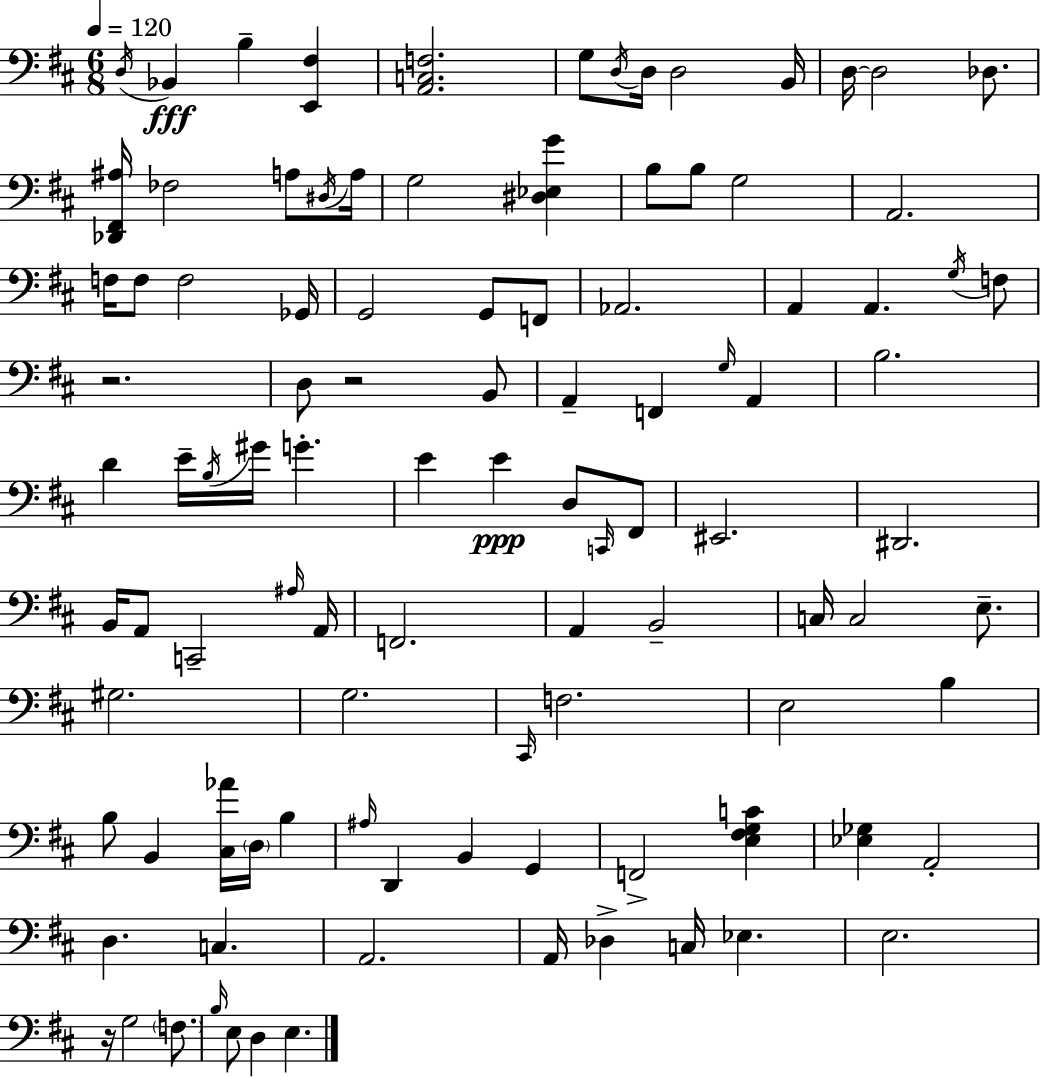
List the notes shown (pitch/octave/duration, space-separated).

{D3/s} Bb2/q B3/q [E2,F#3]/q [A2,C3,F3]/h. G3/e {D3/s} D3/s D3/h B2/s D3/s D3/h Db3/e. [Db2,F#2,A#3]/s Fb3/h A3/e {D#3/s} A3/s G3/h [D#3,Eb3,G4]/q B3/e B3/e G3/h A2/h. F3/s F3/e F3/h Gb2/s G2/h G2/e F2/e Ab2/h. A2/q A2/q. {G3/s} F3/e R/h. D3/e R/h B2/e A2/q F2/q {G3/s} A2/q B3/h. D4/q E4/s {B3/s} G#4/s G4/q. E4/q E4/q D3/e {C2/s} F#2/e E#2/h. D#2/h. B2/s A2/e C2/h {A#3/s} A2/s F2/h. A2/q B2/h C3/s C3/h E3/e. G#3/h. G3/h. {C#2/s} F3/h. E3/h B3/q B3/e B2/q [C#3,Ab4]/s D3/s B3/q {A#3/s} D2/q B2/q G2/q F2/h [E3,F#3,G3,C4]/q [Eb3,Gb3]/q A2/h D3/q. C3/q. A2/h. A2/s Db3/q C3/s Eb3/q. E3/h. R/s G3/h F3/e. {B3/s} E3/e D3/q E3/q.